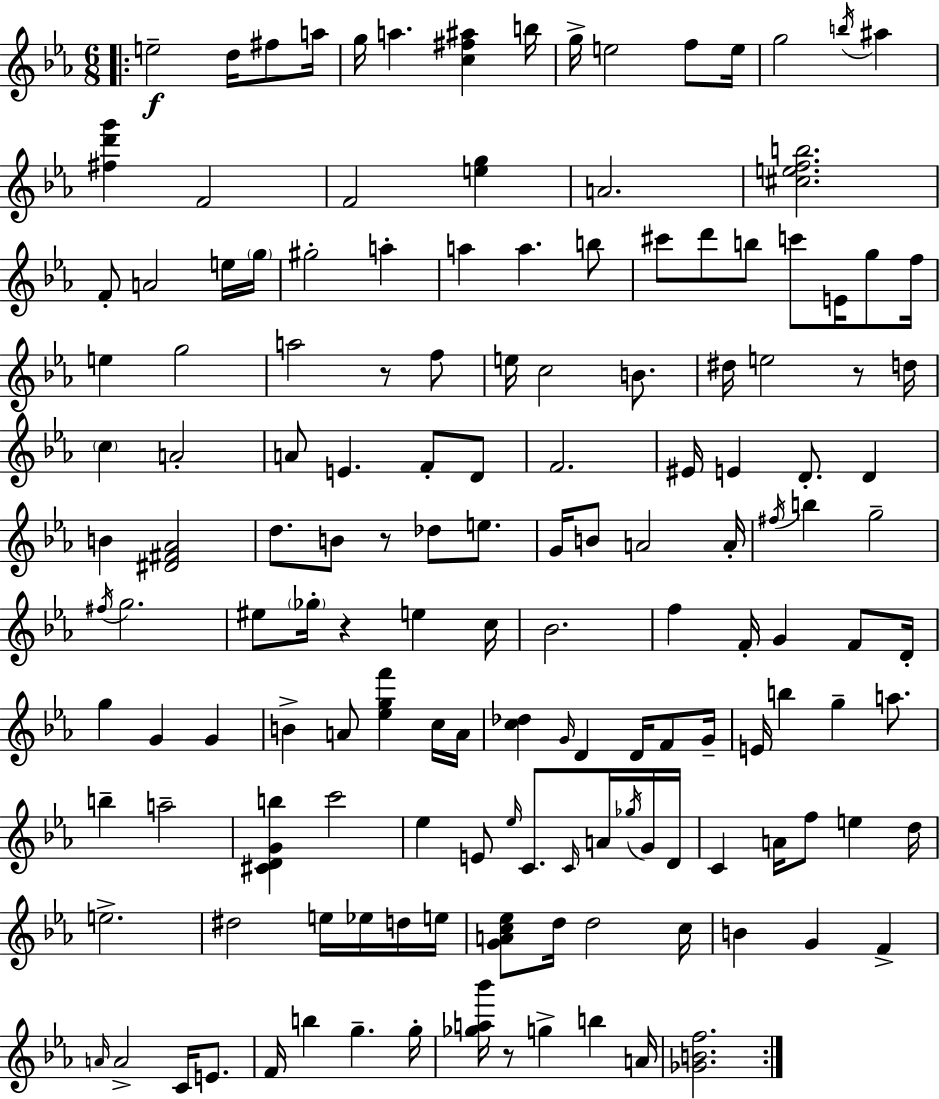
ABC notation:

X:1
T:
M:6/8
L:1/8
K:Cm
|: !f!!tenuto!=e4 d/2 ^f =a/2 | g/2 =a3 [c^f^a]2 =b/2 | !accent!g/2 =e4 f =e/2 | g4 {/=b/2} ^a2 |
[^fd'g']2 =F4 | F4 [=eg]2 | =A6 | [^c=ef=b]6 |
.F =A4 =e/2 g/2 | .^g4 .=a2 | =a2 =a3 =b | ^c' d' =b =c' =E/2 g f/2 |
=e2 g4 | =a4 z f | =e/2 c4 =B3/2 | ^d/2 =e4 z =d/2 |
c2 .=A4 | =A =E3 .F D | F6 | ^E/2 =E2 .D3/2 D2 |
=B2 [^D^FA]4 | d3/2 =B z _d =e3/2 | G/2 =B =A4 .=A/2 | {/^f/2} =b2 !tenuto!g4 |
{/^f/2} g6 | ^e ._g/2 z2 =e2 c/2 | B6 | f2 .F/2 G2 F .D/2 |
g2 G2 G2 | !accent!=B2 =A [egf']2 c/2 =A/2 | [c_d]2 {G/2} =D2 =D/2 F !tenuto!G/2 | =E/2 =b2 !tenuto!g2 =a3/2 |
!tenuto!=b2 !tenuto!=a4 | [^CDG=b]2 =c'4 | e2 =E {_e/2} C3/2 {C/2} =A/2 {/_g/2} =G/2 D/2 | C2 =A/2 f =e2 d/2 |
!accent!=e6 | ^d4 =e/2 _e/2 =d/2 =e/2 | [G=Ace] d/2 d4 c/2 | =B2 G2 !accent!F2 |
{=A/2} !accent!=A4 C/2 =E3/2 | F/2 =b2 !tenuto!g3 .g/2 | [_g=ab']/2 z !accent!=g2 =b2 =A/2 | [_G=Bf]6 :|